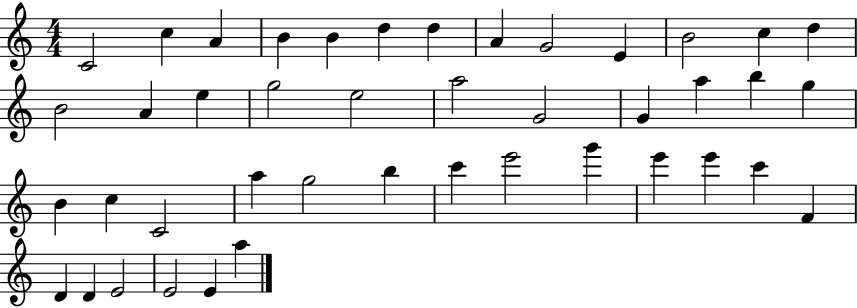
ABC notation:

X:1
T:
M:4/4
L:1/8
K:C
C4 c2 A2 | B2 B2 d2 d2 | A2 G4 E2 | B4 c2 d2 |
B4 A2 e2 | g4 e4 | a4 G4 | G2 a2 b2 g2 |
B2 c2 C4 | a2 g4 b2 | c'2 e'4 g'2 | e'2 e'2 c'2 F2 |
D2 D2 E4 | E4 E2 a2 |]